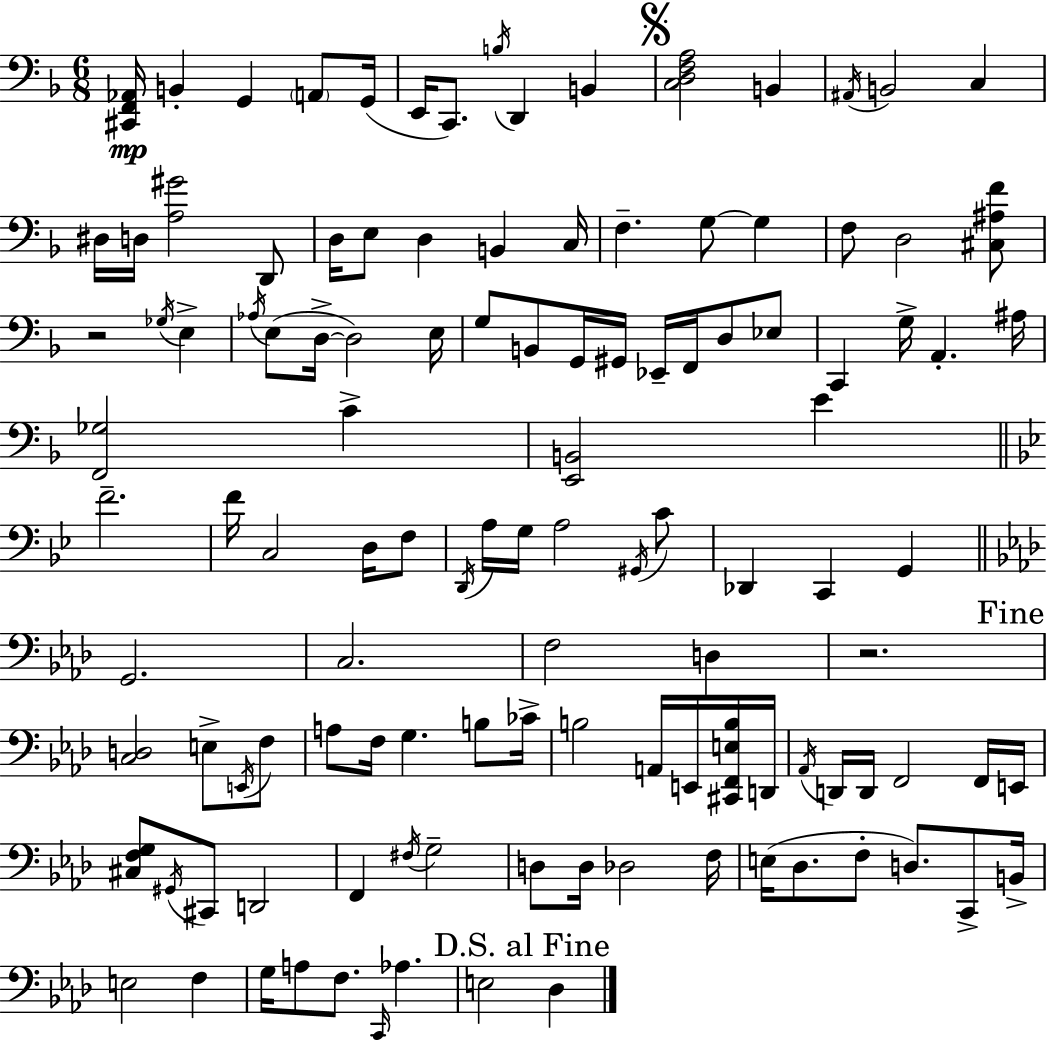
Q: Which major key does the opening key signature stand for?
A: F major